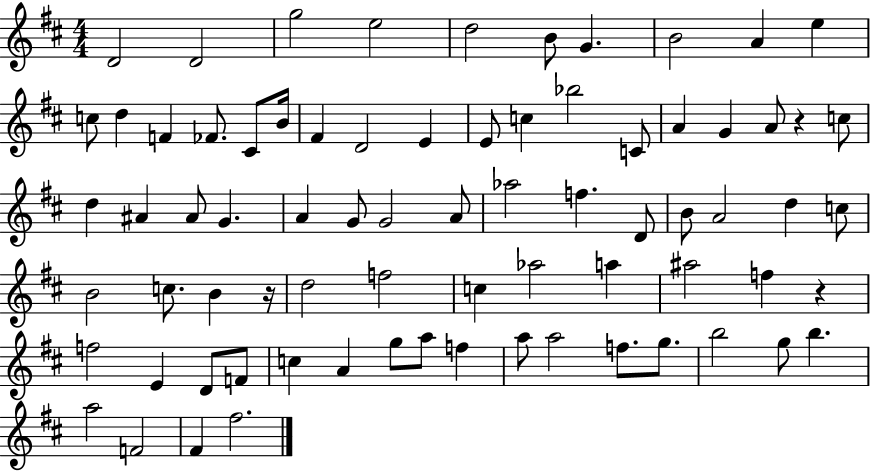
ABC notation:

X:1
T:
M:4/4
L:1/8
K:D
D4 D4 | g4 e4 | d4 B G3 | B4 A2 e2 |
=c d2 =F2 _F3/2 ^C B/2 | F2 D4 E2 | E =c2 _b4 =C | A2 G2 A z2 =c |
d2 ^A2 ^A G3 | A2 G G4 A | _a4 =f3 D | B A4 d2 =c |
B4 =c3/2 B2 z/2 | d4 =f4 | =c2 _a4 =a2 | ^a4 =f2 z2 |
=f4 E2 D =F | =c2 A2 g a =f2 | a a4 =f3/2 g3/2 | b4 g b3 |
a4 =F4 | F2 f6 |]